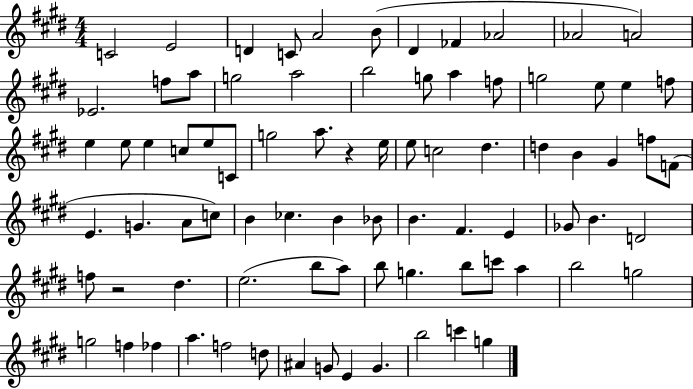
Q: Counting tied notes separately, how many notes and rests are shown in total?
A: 82